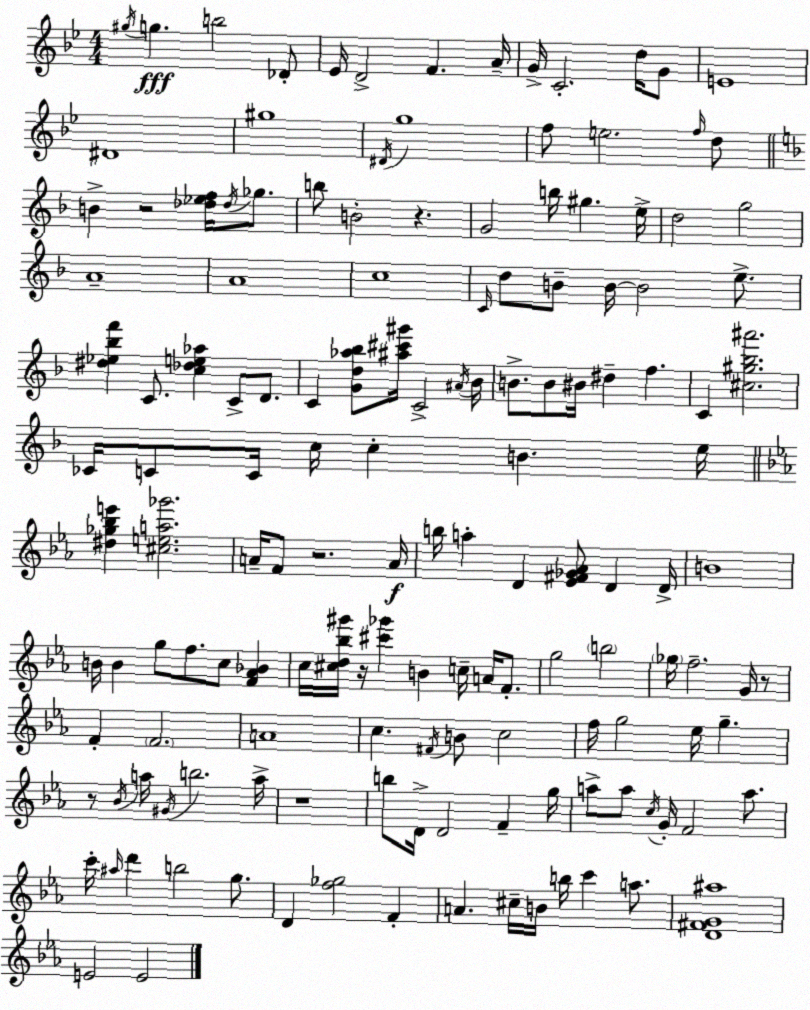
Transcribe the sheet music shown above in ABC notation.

X:1
T:
M:4/4
L:1/8
K:Bb
{/^g/2} !fff!=g3 =b4 ._D | E/2 !accent!D4 F3 !tenuto!A/2 | !accent!G/2 .C6 d/2 G | =E8 |
^D8 | ^g8 | {/^D/2} g8 | f =e6 {f/2} d ||
K:Dm
!accent!=B2 z4 [_d_ef]/2 {/_d/2} _g3/2 | =b .=B4 z3 | G4 =b/2 ^g3 !accent!e/2 | d4 g4 |
!tenuto!A8 | A8 | c8 | {C/2} d !tenuto!=B =B/2- =B4 !accent!e3/2 |
[^d_ebf']2 C3/2 [c_d=e_a]2 !accent!C =D3/2 | C2 [Gd_ab] [^a^c'^g']/2 !accent!=C4 {/^A/2} B/2 | !accent!=B3/2 =B ^B/2 !tenuto!^d2 f3 | C2 [^c^gb^a']6 |
_C/2 =C =C/2 =c/2 .=c2 =B3 e/2 ||
K:Eb
[^d_gb=e']2 [^c=e=a_g']6 | !tenuto!=A/2 F z6 !f!=A/2 | =b/2 .=a2 D2 [E^F_G_A] D2 !accent!D/2 | =B8 |
=B/2 =B2 g f3/2 c [FA_B]2 | c/2 [^cdb^g']/2 z/2 [^c'_g']2 =B2 !tenuto!=c/2 =A/2 .F3/2 | g4 =b4 | _g/2 !tenuto!f6 =G/2 z |
.F2 F6 | =A8 | c3 {/^F/2} =B c4 | f/2 g4 e/2 !tenuto!g3 |
z {/B/2} =a/2 {/^G/2} =b6 !accent!=a/2 | z8 | =b !accent!D/2 D4 !tenuto!F2 g/2 | !accent!=a =a {/c/2} .G/2 F4 =a3/2 |
.c'/2 {^a/2} d'2 =b4 g3/2 | D2 [f_g]4 .F2 | =A3 !tenuto!^c/2 =B/2 =b/2 =c'2 =a3/2 | [D^FG^a]8 |
=E4 =E4 |]